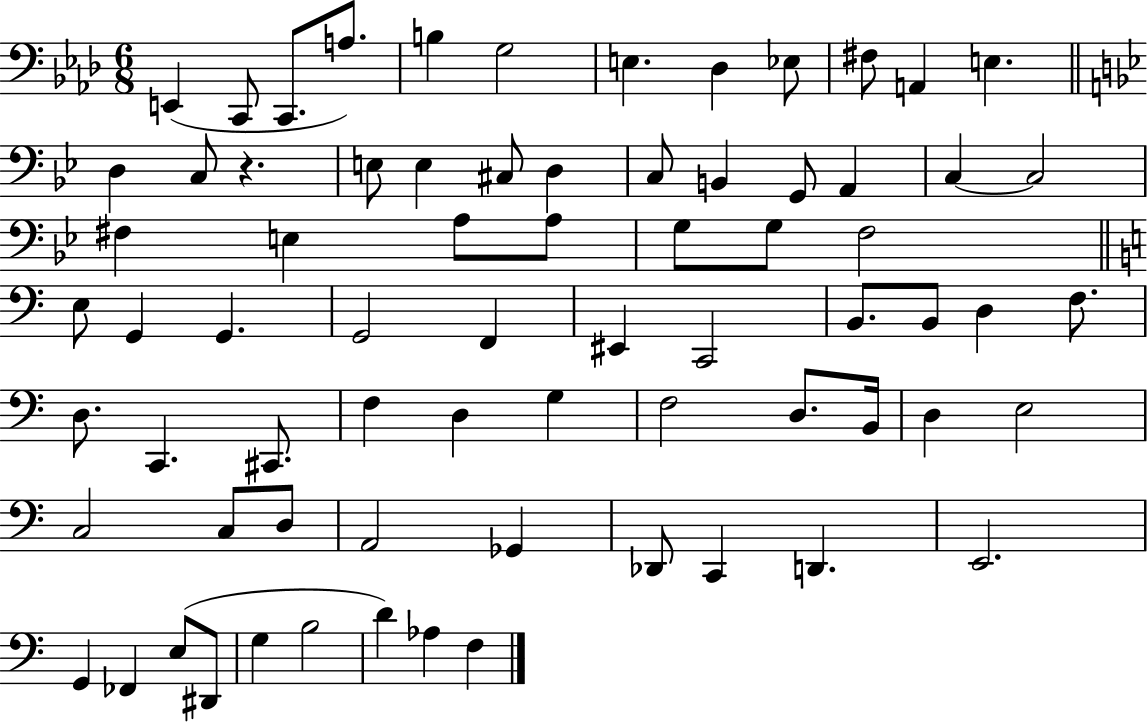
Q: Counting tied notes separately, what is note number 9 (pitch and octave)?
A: Eb3